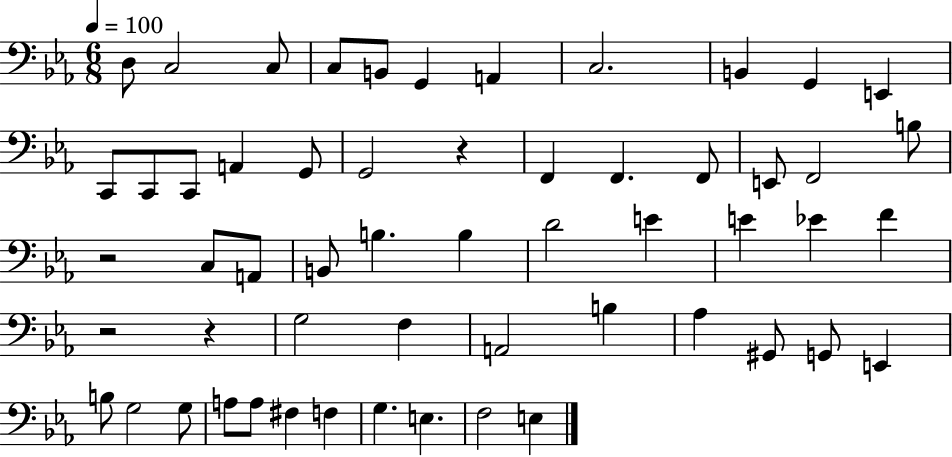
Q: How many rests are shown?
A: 4